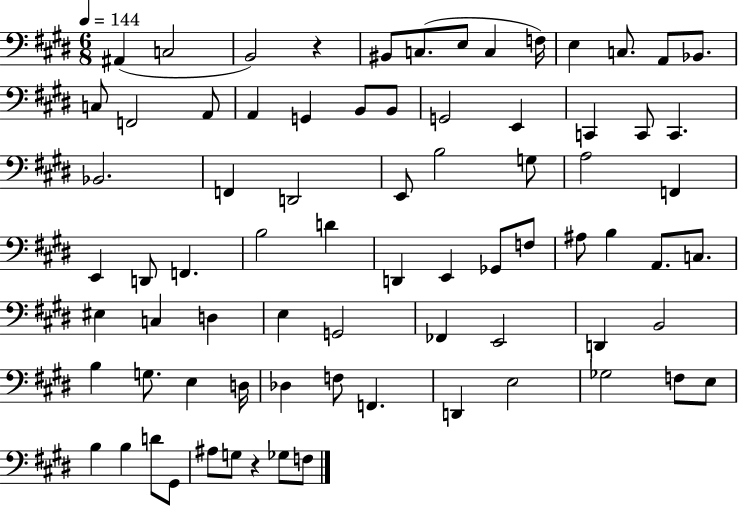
X:1
T:
M:6/8
L:1/8
Q:1/4=144
K:E clef=bass
(^A,,2 =C,4 | B,,4) z2 | ^B,, (=C,3/2 E, =C,2 =F,/2) | E,2 =C,3/2 A,, _B,,3/2 |
=C, =F,,4 A,, | A,,2 =G,,2 B,, B,, | =G,,4 E,,2 | =C,,2 =C,, =C,,3 |
_B,,6 | =F,,2 =D,,4 | E,, B,4 =G, | A,4 =F,,2 |
E,,2 =D,, =F,,3 | B,4 =D2 | =D,,2 E,,2 _G,, =F, | ^A, B,2 =A,,3/2 =C,3/2 |
^E,2 =C,2 =D,2 | E,2 =G,,4 | _F,,2 E,,4 | =D,,2 B,,4 |
B,2 =G,3/2 E,2 =D,/2 | _D,2 =F, =F,,3 | =D,,2 E,4 | _G,4 =F, E, |
B,2 B,2 =D G,, | ^A, =G, z2 _G, =F, |]